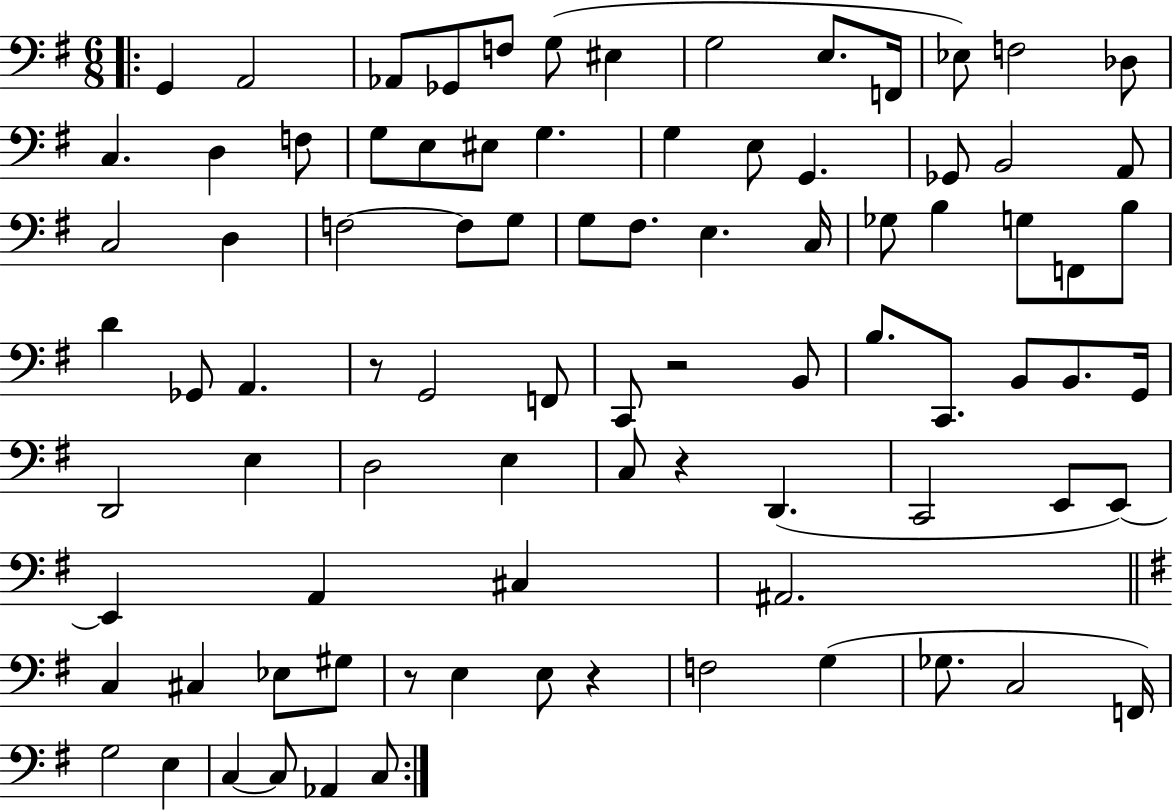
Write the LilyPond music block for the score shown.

{
  \clef bass
  \numericTimeSignature
  \time 6/8
  \key g \major
  \repeat volta 2 { \bar ".|:" g,4 a,2 | aes,8 ges,8 f8 g8( eis4 | g2 e8. f,16 | ees8) f2 des8 | \break c4. d4 f8 | g8 e8 eis8 g4. | g4 e8 g,4. | ges,8 b,2 a,8 | \break c2 d4 | f2~ f8 g8 | g8 fis8. e4. c16 | ges8 b4 g8 f,8 b8 | \break d'4 ges,8 a,4. | r8 g,2 f,8 | c,8 r2 b,8 | b8. c,8. b,8 b,8. g,16 | \break d,2 e4 | d2 e4 | c8 r4 d,4.( | c,2 e,8 e,8~) | \break e,4 a,4 cis4 | ais,2. | \bar "||" \break \key e \minor c4 cis4 ees8 gis8 | r8 e4 e8 r4 | f2 g4( | ges8. c2 f,16) | \break g2 e4 | c4~ c8 aes,4 c8 | }
}